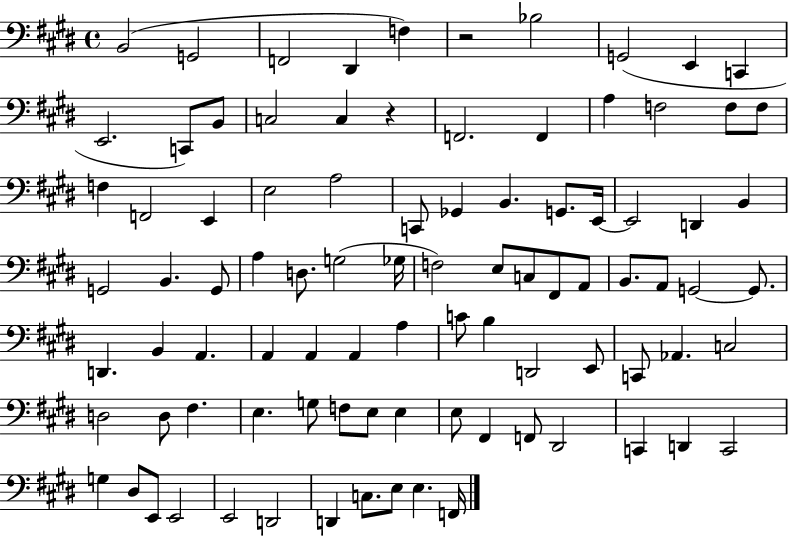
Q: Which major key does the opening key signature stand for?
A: E major